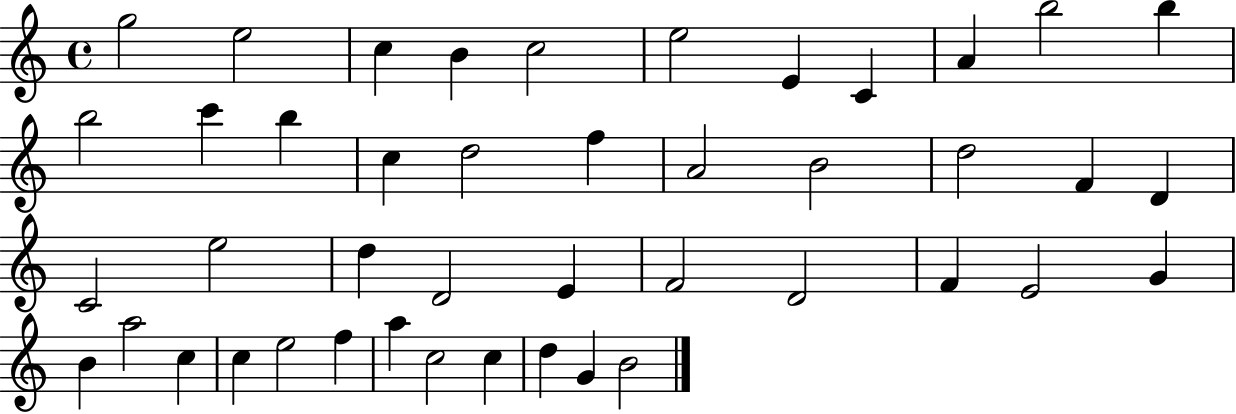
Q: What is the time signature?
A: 4/4